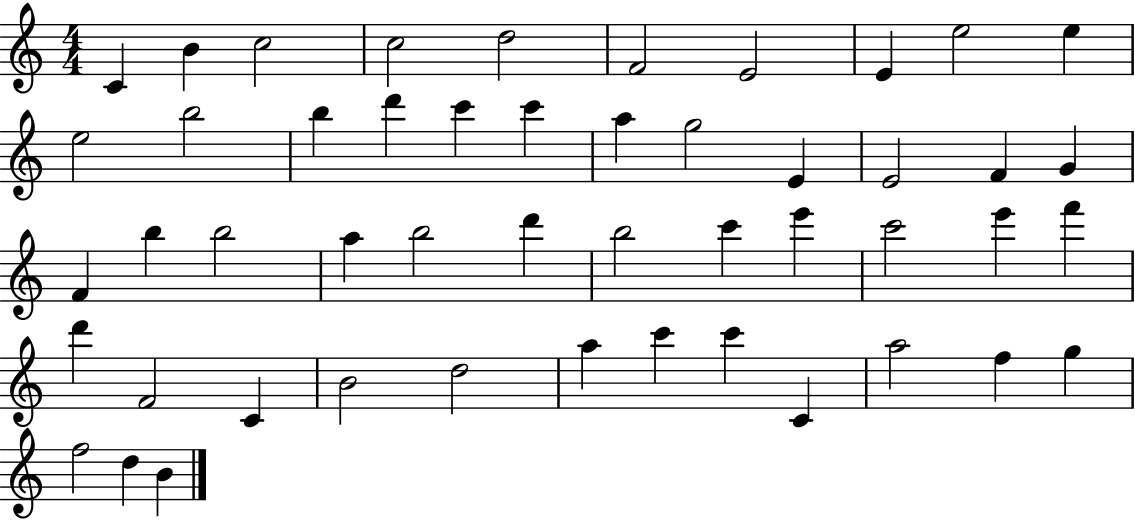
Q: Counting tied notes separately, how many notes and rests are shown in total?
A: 49